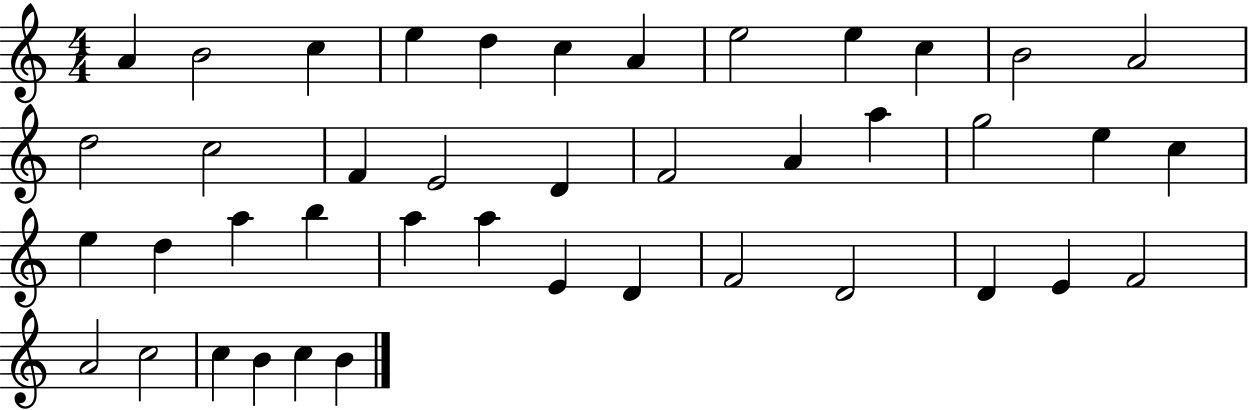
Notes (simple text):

A4/q B4/h C5/q E5/q D5/q C5/q A4/q E5/h E5/q C5/q B4/h A4/h D5/h C5/h F4/q E4/h D4/q F4/h A4/q A5/q G5/h E5/q C5/q E5/q D5/q A5/q B5/q A5/q A5/q E4/q D4/q F4/h D4/h D4/q E4/q F4/h A4/h C5/h C5/q B4/q C5/q B4/q